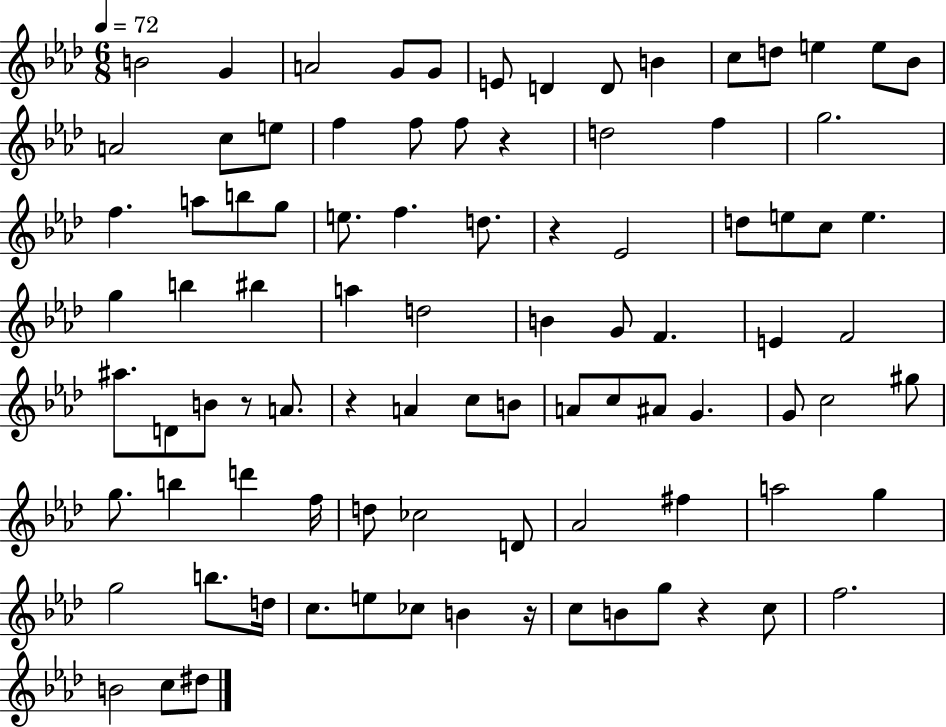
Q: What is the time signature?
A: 6/8